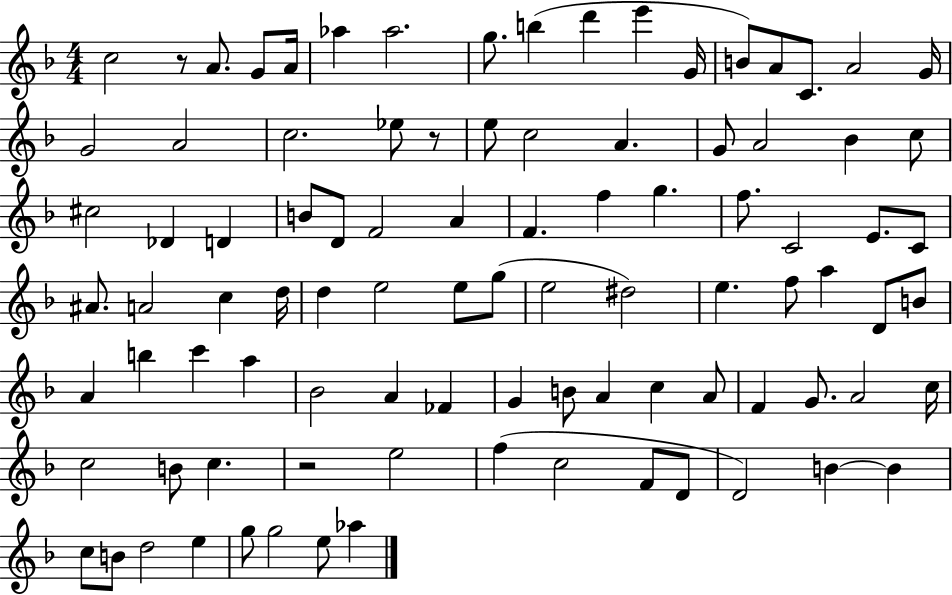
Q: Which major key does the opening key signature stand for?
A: F major